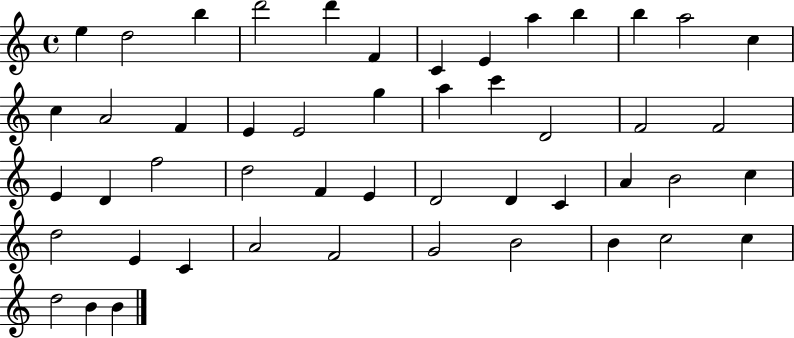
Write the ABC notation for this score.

X:1
T:
M:C
L:1/8
K:C
e2 d4 b2 | d'4 d'2 F2 | C2 E2 a2 b2 | b2 a4 c2 |
c2 A4 F2 | E2 E4 g2 | a2 c'2 D4 | F4 F4 |
E2 D2 f4 | d4 F2 E2 | D4 D2 C2 | A2 B4 c2 |
d4 E2 C2 | A4 F4 | G4 B4 | B2 c4 c2 |
d4 B2 B2 |]